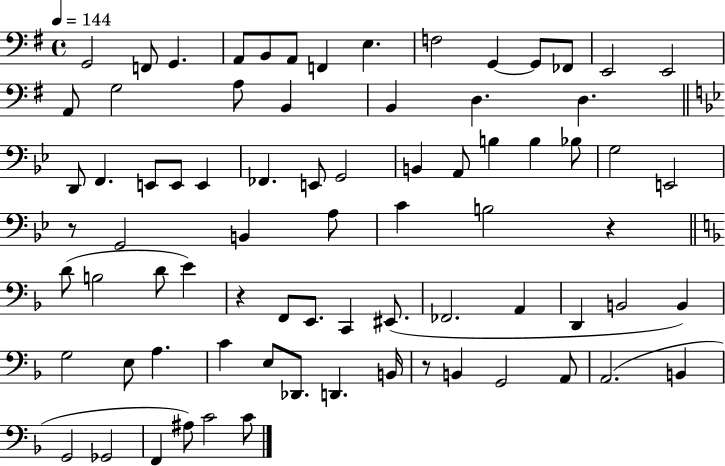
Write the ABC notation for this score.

X:1
T:
M:C
L:1/8
Q:1/4=144
K:G clef=bass
G,,4 =F,, G,,3 | A,, B,, A,, =F,,2 E,3 | =F,4 G,,2- G,, _F,, | E,,4 E,,4 |
A,, G,4 A, B,,2 | B,,2 D,3 D,3 ||
K:Bb clef=bass
D,, F,,3 =E,, =E,, =E,,2 | _F,,3 =E,, G,,4 | =B,,2 A,, =B,2 =B,2 _B, | G,4 =E,,4 |
z G,,4 =B,,2 A, | C2 =B,4 z2 ||
K:F clef=bass
(D =B,4 D E2) | z2 F,, E,,3/2 C,,2 (^E,,3/2 | _F,,6 A,,2 | D,,2 =B,,4 =B,,2) |
G,4 E, A,3 | C2 E, _D,,3/2 =D,,3 =B,,/2 | z =B,,2 G,,4 A,, | (A,,6 =B,,2 |
G,,4 _G,,4 | F,,2 ^A,) C4 C |]